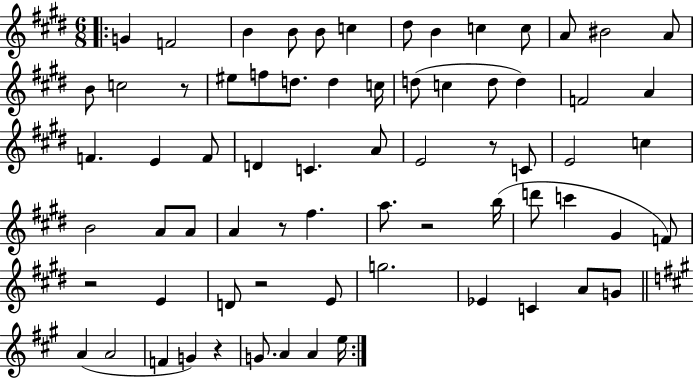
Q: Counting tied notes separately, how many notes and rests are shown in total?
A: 70